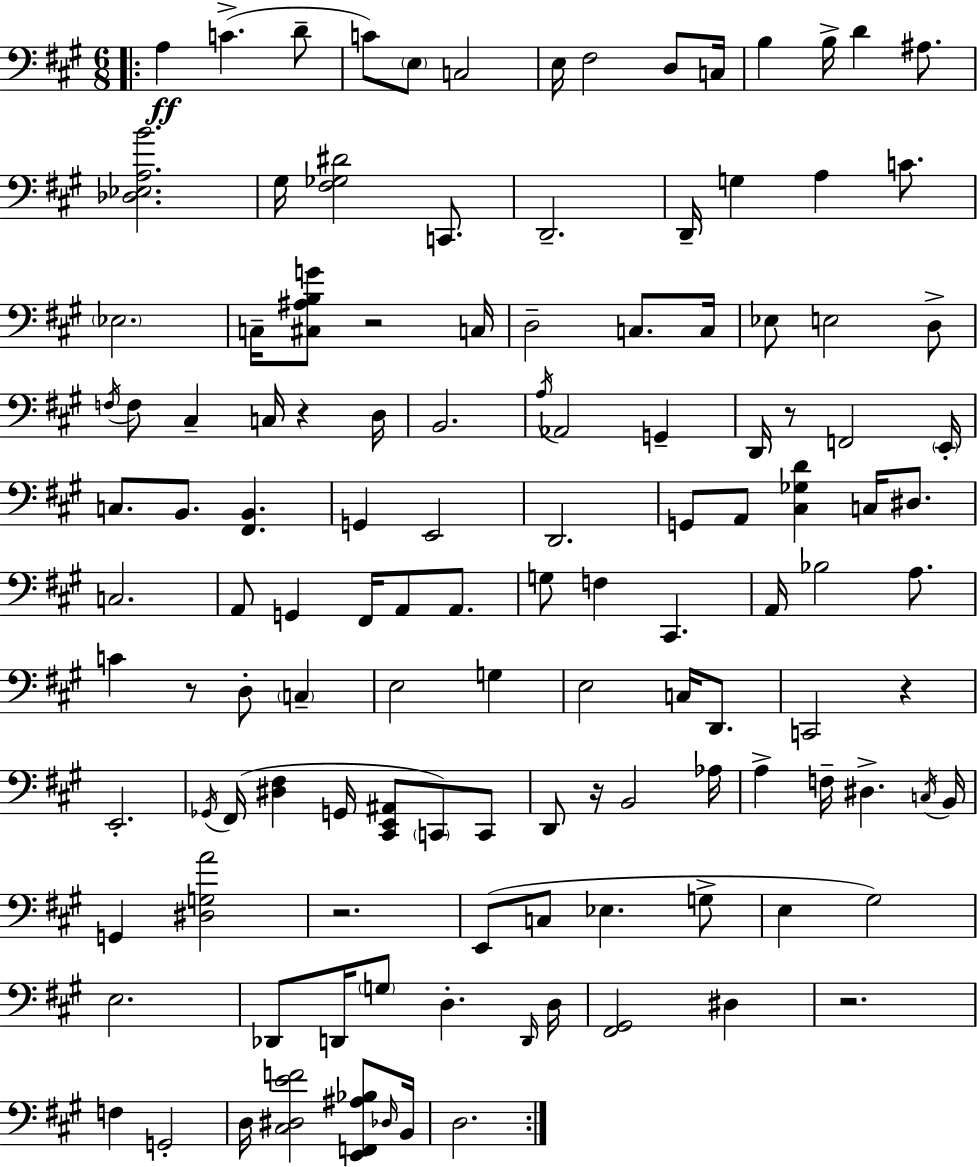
{
  \clef bass
  \numericTimeSignature
  \time 6/8
  \key a \major
  \repeat volta 2 { \bar ".|:" a4\ff c'4.->( d'8-- | c'8) \parenthesize e8 c2 | e16 fis2 d8 c16 | b4 b16-> d'4 ais8. | \break <des ees a b'>2. | gis16 <fis ges dis'>2 c,8. | d,2.-- | d,16-- g4 a4 c'8. | \break \parenthesize ees2. | c16-- <cis ais b g'>8 r2 c16 | d2-- c8. c16 | ees8 e2 d8-> | \break \acciaccatura { f16 } f8 cis4-- c16 r4 d16 | b,2. | \acciaccatura { a16 } aes,2 g,4-- | d,16 r8 f,2 \parenthesize e,16-. | \break c8. b,8. <fis, b,>4. | g,4 e,2 | d,2. | g,8 a,8 <cis ges d'>4 c16 dis8. | \break c2. | a,8 g,4 fis,16 a,8 a,8. | g8 f4 cis,4. | a,16 bes2 a8. | \break c'4 r8 d8-. \parenthesize c4-- | e2 g4 | e2 c16 d,8. | c,2 r4 | \break e,2.-. | \acciaccatura { ges,16 }( fis,16 <dis fis>4 g,16 <cis, e, ais,>8 \parenthesize c,8) c,8 | d,8 r16 b,2 aes16 | a4-> f16-- dis4.-> \acciaccatura { c16 } b,16 | \break g,4 <dis g a'>2 | r2. | e,8( c8 ees4. g8-> | e4 gis2) | \break e2. | des,8 d,16 \parenthesize g8 d4.-. \grace { d,16 } d16 | <fis, gis,>2 dis4 | r2. | \break f4 g,2-. | d16 <cis dis e' f'>2 <e, f, ais bes>8 \grace { des16 } b,16 | d2. | }
}